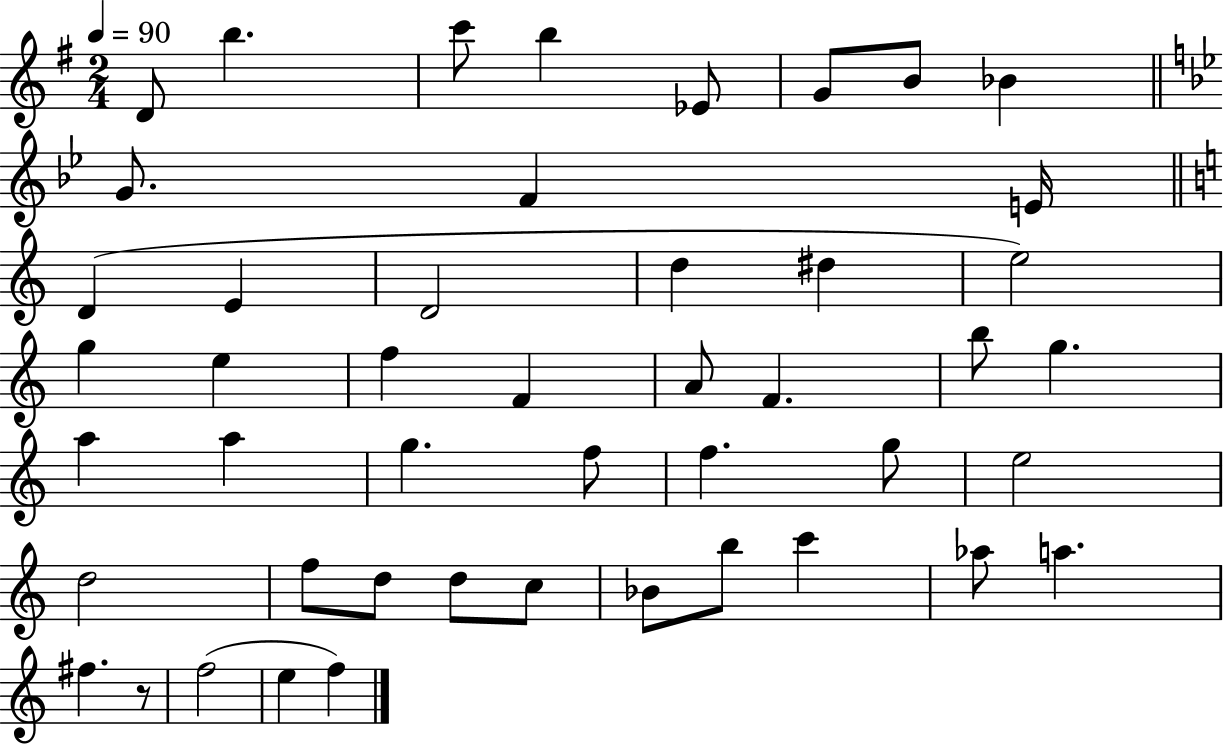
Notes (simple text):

D4/e B5/q. C6/e B5/q Eb4/e G4/e B4/e Bb4/q G4/e. F4/q E4/s D4/q E4/q D4/h D5/q D#5/q E5/h G5/q E5/q F5/q F4/q A4/e F4/q. B5/e G5/q. A5/q A5/q G5/q. F5/e F5/q. G5/e E5/h D5/h F5/e D5/e D5/e C5/e Bb4/e B5/e C6/q Ab5/e A5/q. F#5/q. R/e F5/h E5/q F5/q